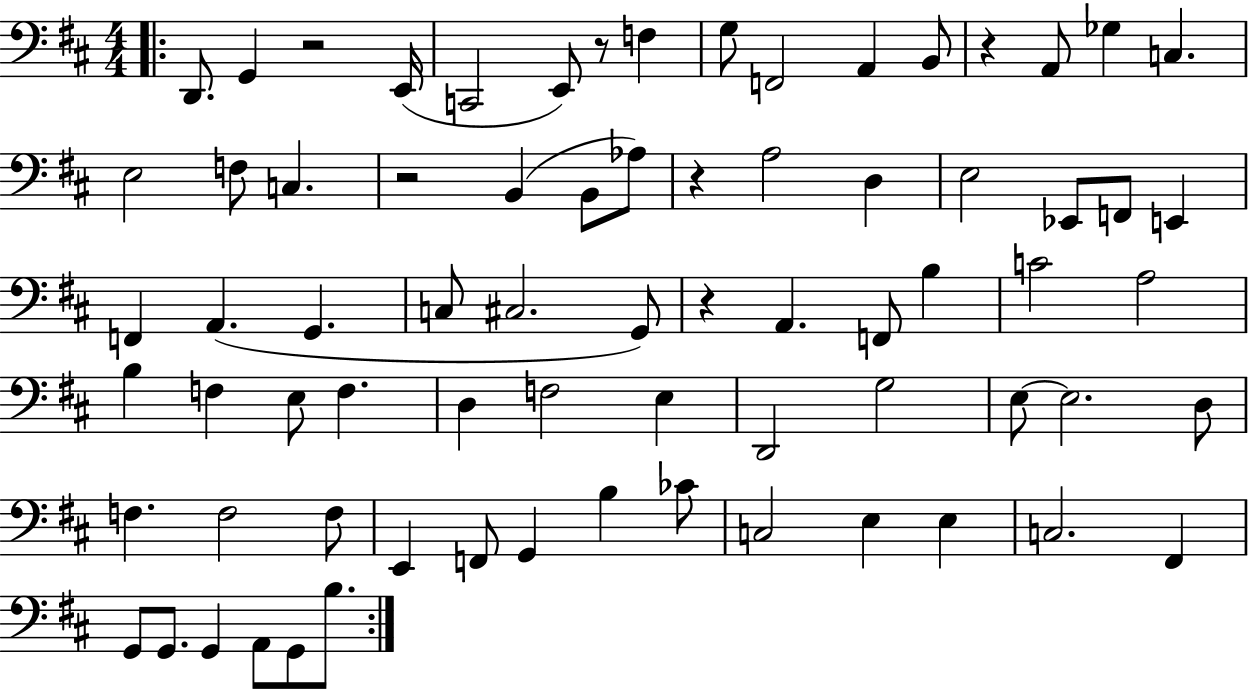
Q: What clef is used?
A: bass